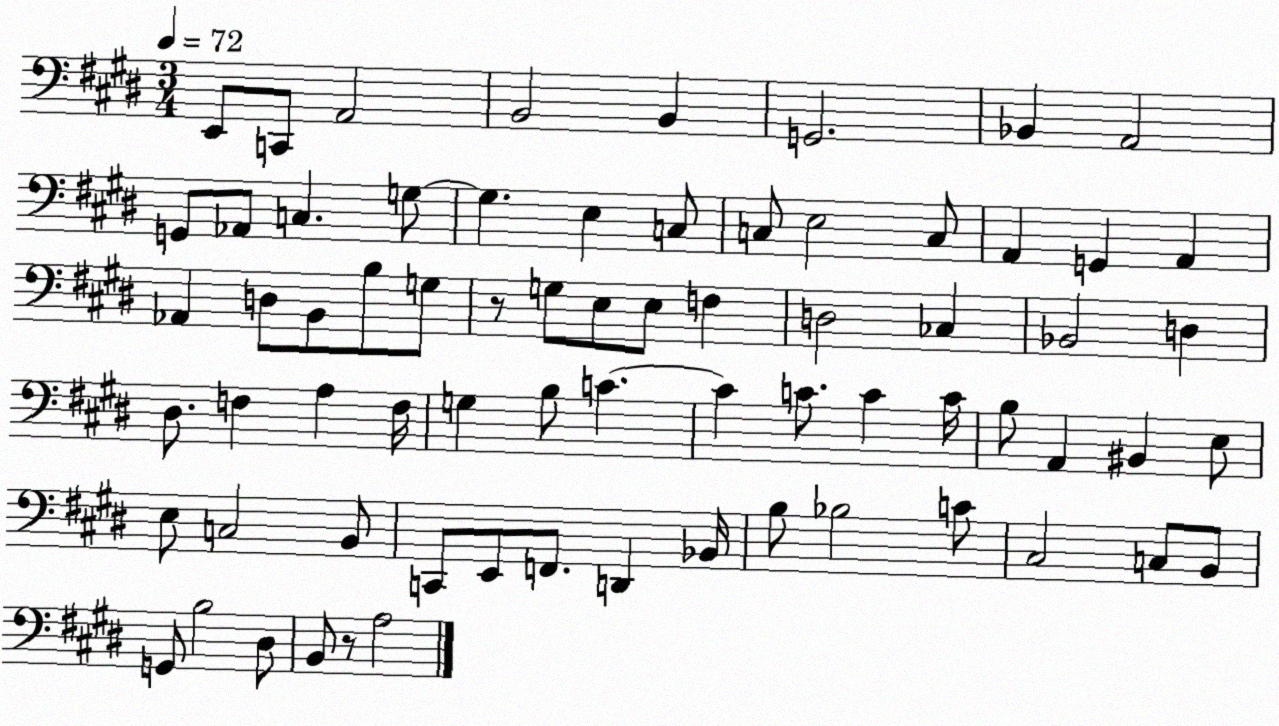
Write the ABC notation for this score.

X:1
T:
M:3/4
L:1/8
Q:1/4=72
K:E clef=bass
E,, =C,, A,,4 | B,,4 B,,2 | =G,,6 | _B,,2 A,,4 |
=G,, _A,, =C,3 =G,- | =G,3 E,2 =C, | =C, E,4 =C, | A,,2 =G,,2 A,,2 |
_A,,2 =D, B,, B, =G, | z =G, E, E, =F,2 | =D,4 _C,2 | _B,,4 =D,2 |
D,3/2 =F,2 A,2 =F,/2 | =G,2 B, =C3- | =C2 =C3/2 =C2 =C/2 | B, A,,2 ^B,,2 E, |
E, =C,4 B,, | =C,, E,, =F,,3/2 =D,,2 _B,,/2 | B, _B,4 =C | C,4 =C, B,, |
=G,, B,4 D, | B,, z A,4 |]